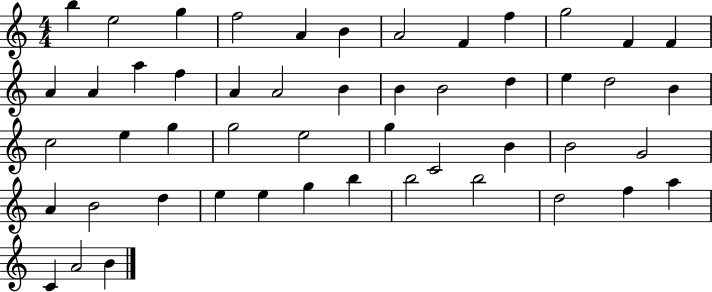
{
  \clef treble
  \numericTimeSignature
  \time 4/4
  \key c \major
  b''4 e''2 g''4 | f''2 a'4 b'4 | a'2 f'4 f''4 | g''2 f'4 f'4 | \break a'4 a'4 a''4 f''4 | a'4 a'2 b'4 | b'4 b'2 d''4 | e''4 d''2 b'4 | \break c''2 e''4 g''4 | g''2 e''2 | g''4 c'2 b'4 | b'2 g'2 | \break a'4 b'2 d''4 | e''4 e''4 g''4 b''4 | b''2 b''2 | d''2 f''4 a''4 | \break c'4 a'2 b'4 | \bar "|."
}